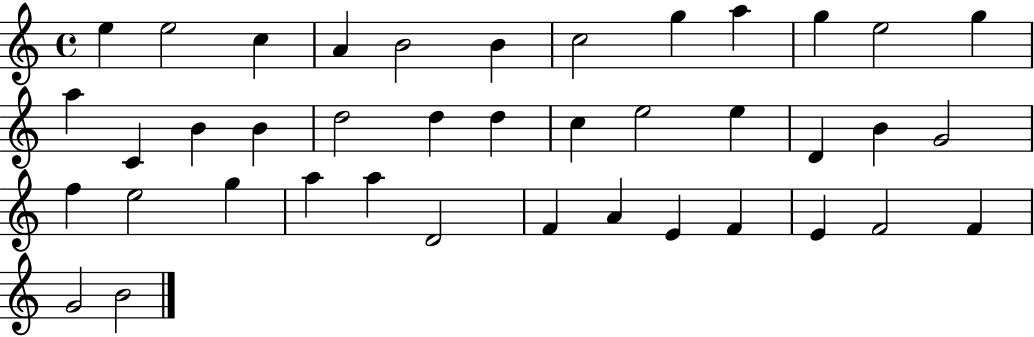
E5/q E5/h C5/q A4/q B4/h B4/q C5/h G5/q A5/q G5/q E5/h G5/q A5/q C4/q B4/q B4/q D5/h D5/q D5/q C5/q E5/h E5/q D4/q B4/q G4/h F5/q E5/h G5/q A5/q A5/q D4/h F4/q A4/q E4/q F4/q E4/q F4/h F4/q G4/h B4/h